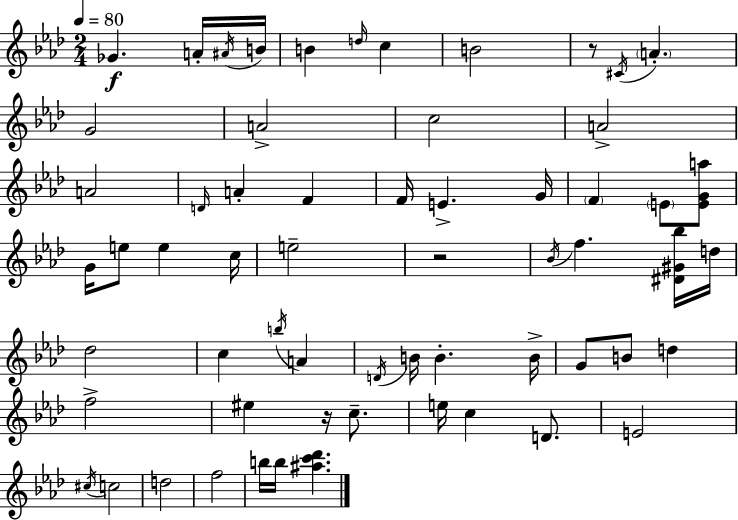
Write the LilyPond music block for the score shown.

{
  \clef treble
  \numericTimeSignature
  \time 2/4
  \key aes \major
  \tempo 4 = 80
  ges'4.\f a'16-. \acciaccatura { ais'16 } b'16 | b'4 \grace { d''16 } c''4 | b'2 | r8 \acciaccatura { cis'16 } \parenthesize a'4.-. | \break g'2 | a'2-> | c''2 | a'2-> | \break a'2 | \grace { d'16 } a'4-. f'4 | f'16 e'4.-> g'16 | \parenthesize f'4 \parenthesize e'8 <e' g' a''>8 | \break g'16 e''8 e''4 c''16 | e''2-- | r2 | \acciaccatura { bes'16 } f''4. <dis' gis' bes''>16 d''16 | \break des''2 | c''4 \acciaccatura { b''16 } a'4 | \acciaccatura { d'16 } b'16 b'4.-. b'16-> | g'8 b'8 d''4 | \break f''2-> | eis''4 r16 c''8.-- | e''16 c''4 d'8. | e'2 | \break \acciaccatura { cis''16 } c''2 | d''2 | f''2 | b''16 b''16 <ais'' c''' des'''>4. | \break \bar "|."
}